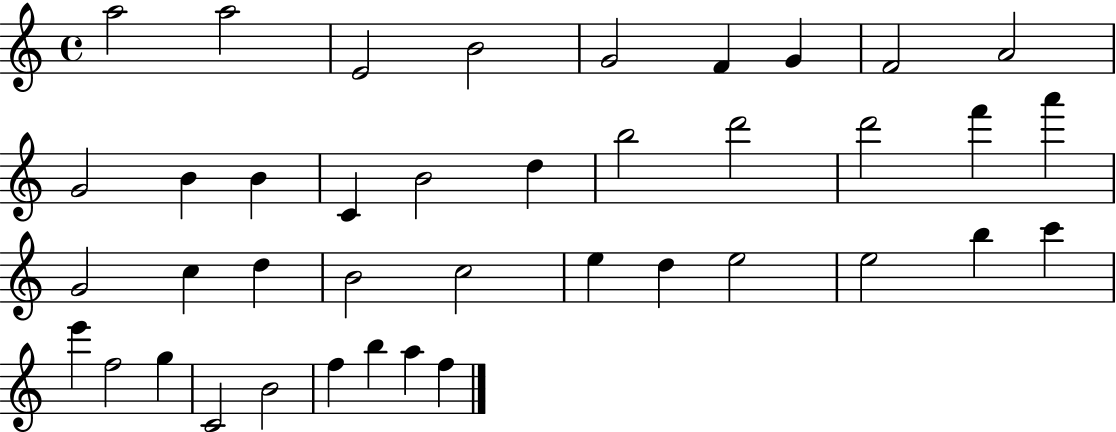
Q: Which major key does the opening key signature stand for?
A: C major